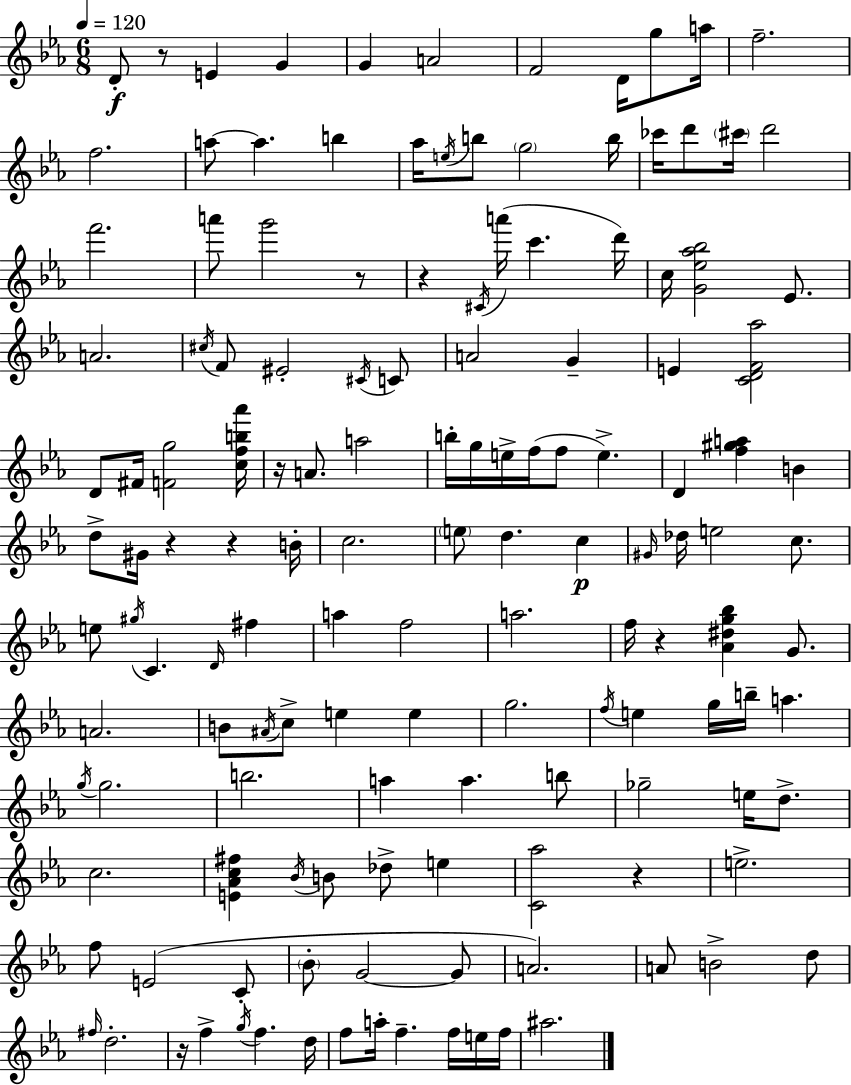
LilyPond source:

{
  \clef treble
  \numericTimeSignature
  \time 6/8
  \key c \minor
  \tempo 4 = 120
  d'8-.\f r8 e'4 g'4 | g'4 a'2 | f'2 d'16 g''8 a''16 | f''2.-- | \break f''2. | a''8~ a''4. b''4 | aes''16 \acciaccatura { e''16 } b''8 \parenthesize g''2 b''16 | ces'''16 d'''8 \parenthesize cis'''16 d'''2 | \break f'''2. | a'''8 g'''2 r8 | r4 \acciaccatura { cis'16 }( a'''16 c'''4. d'''16) | c''16 <g' ees'' aes'' bes''>2 ees'8. | \break a'2. | \acciaccatura { cis''16 } f'8 eis'2-. \acciaccatura { cis'16 } c'8 | a'2 g'4-- | e'4 <c' d' f' aes''>2 | \break d'8 fis'16 <f' g''>2 <c'' f'' b'' aes'''>16 | r16 a'8. a''2 | b''16-. g''16 e''16-> f''16( f''8 e''4.->) | d'4 <f'' gis'' a''>4 b'4 | \break d''8-> gis'16 r4 r4 b'16-. | c''2. | \parenthesize e''8 d''4. c''4\p | \grace { gis'16 } des''16 e''2 c''8. | \break e''8 \acciaccatura { gis''16 } c'4. \grace { d'16 } fis''4 | a''4 f''2 | a''2. | f''16 r4 <aes' dis'' g'' bes''>4 g'8. | \break a'2. | b'8 \acciaccatura { ais'16 } c''8-> e''4 e''4 | g''2. | \acciaccatura { f''16 } e''4 g''16 b''16-- a''4. | \break \acciaccatura { g''16 } g''2. | b''2. | a''4 a''4. b''8 | ges''2-- e''16 d''8.-> | \break c''2. | <e' aes' c'' fis''>4 \acciaccatura { bes'16 } b'8 des''8-> e''4 | <c' aes''>2 r4 | e''2.-> | \break f''8 e'2( c'8-. | \parenthesize bes'8-. g'2~ g'8 | a'2.) | a'8 b'2-> d''8 | \break \grace { fis''16 } d''2.-. | r16 f''4-> \acciaccatura { g''16 } f''4. d''16 | f''8 a''16-. f''4.-- f''16 e''16 f''16 | ais''2. | \break \bar "|."
}